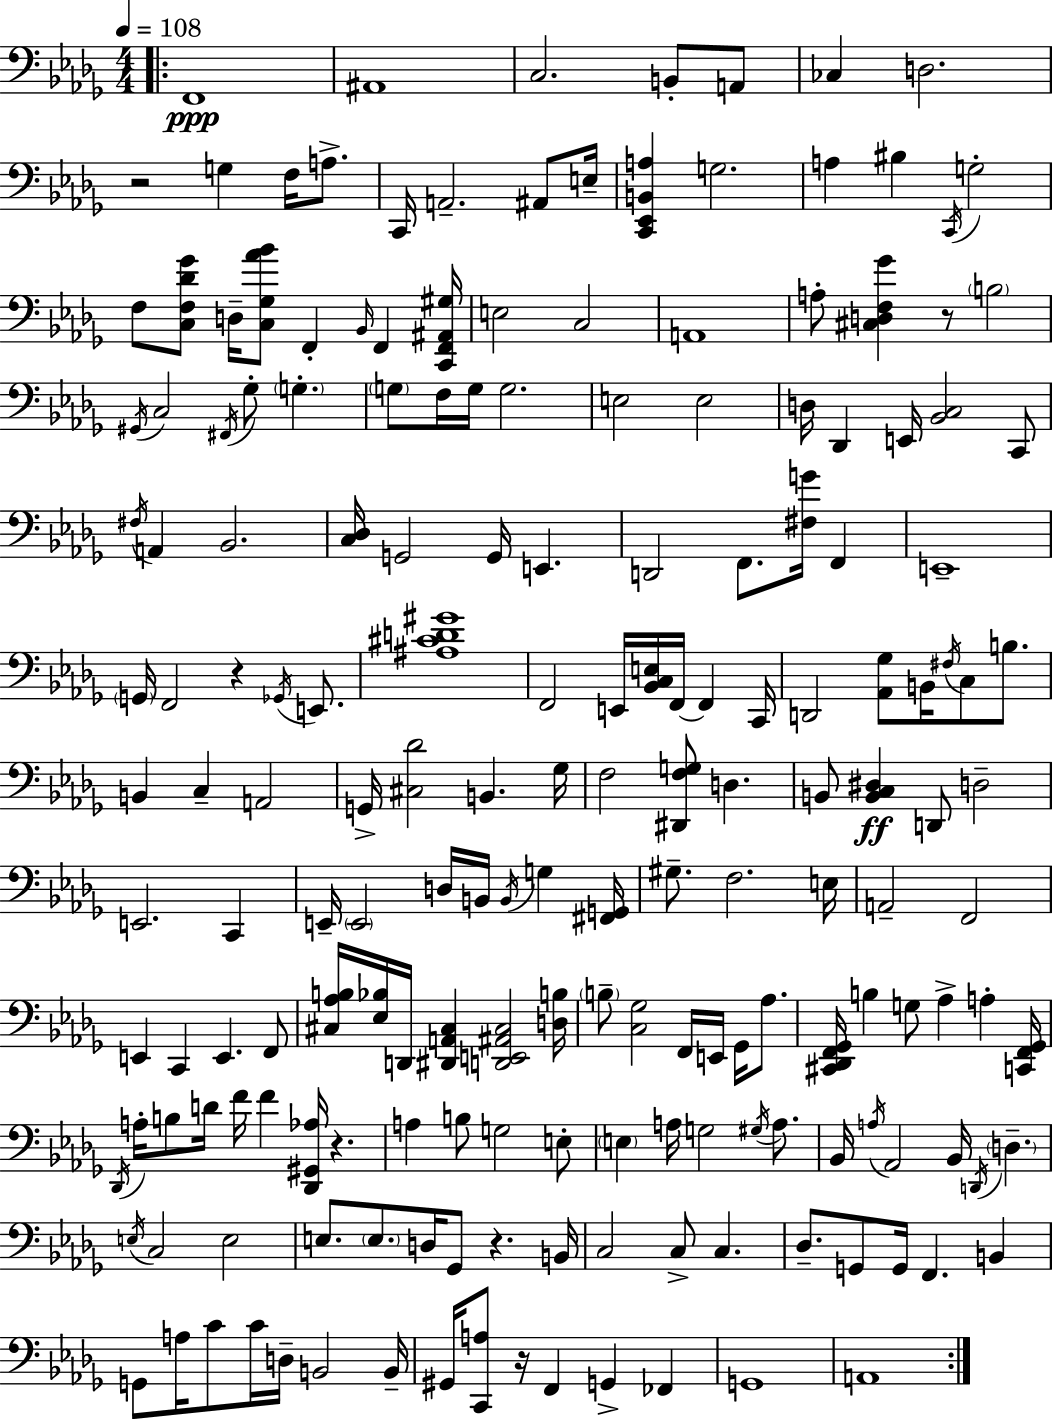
{
  \clef bass
  \numericTimeSignature
  \time 4/4
  \key bes \minor
  \tempo 4 = 108
  \repeat volta 2 { \bar ".|:" f,1\ppp | ais,1 | c2. b,8-. a,8 | ces4 d2. | \break r2 g4 f16 a8.-> | c,16 a,2.-- ais,8 e16-- | <c, ees, b, a>4 g2. | a4 bis4 \acciaccatura { c,16 } g2-. | \break f8 <c f des' ges'>8 d16-- <c ges aes' bes'>8 f,4-. \grace { bes,16 } f,4 <c, f, ais, gis>16 | e2 c2 | a,1 | a8-. <cis d f ges'>4 r8 \parenthesize b2 | \break \acciaccatura { gis,16 } c2 \acciaccatura { fis,16 } ges8-. \parenthesize g4.-. | \parenthesize g8 f16 g16 g2. | e2 e2 | d16 des,4 e,16 <bes, c>2 c,8 | \break \acciaccatura { fis16 } a,4 bes,2. | <c des>16 g,2 g,16 e,4. | d,2 f,8. <fis g'>16 f,4 | e,1-- | \break \parenthesize g,16 f,2 r4 \acciaccatura { ges,16 } e,8. | <ais cis' d' gis'>1 | f,2 e,16 <bes, c e>16 f,16~ f,4 c,16 | d,2 <aes, ges>8 b,16 \acciaccatura { fis16 } c8 b8. | \break b,4 c4-- a,2 | g,16-> <cis des'>2 b,4. ges16 | f2 <dis, f g>8 d4. | b,8 <b, c dis>4\ff d,8 d2-- | \break e,2. c,4 | e,16-- \parenthesize e,2 d16 b,16 \acciaccatura { b,16 } g4 <fis, g,>16 | gis8.-- f2. e16 | a,2-- f,2 | \break e,4 c,4 e,4. f,8 | <cis aes b>16 <ees bes>16 d,16 <dis, a, cis>4 <d, e, ais, cis>2 <d b>16 | \parenthesize b8-- <c ges>2 f,16 e,16 ges,16 aes8. | <cis, des, f, ges,>16 b4 g8 aes4-> a4-. <c, f, ges,>16 | \break \acciaccatura { des,16 } a16-. b8 d'16 f'16 f'4 <des, gis, aes>16 r4. | a4 b8 g2 e8-. | \parenthesize e4 a16 g2 \acciaccatura { gis16 } a8. | bes,16 \acciaccatura { a16 } aes,2 bes,16 \acciaccatura { d,16 } \parenthesize d4.-- | \break \acciaccatura { e16 } c2 e2 | e8. \parenthesize e8. d16 ges,8 r4. b,16 | c2 c8-> c4. | des8.-- g,8 g,16 f,4. b,4 | \break g,8 a16 c'8 c'16 d16-- b,2 b,16-- | gis,16 <c, a>8 r16 f,4 g,4-> fes,4 | g,1 | a,1 | \break }
}